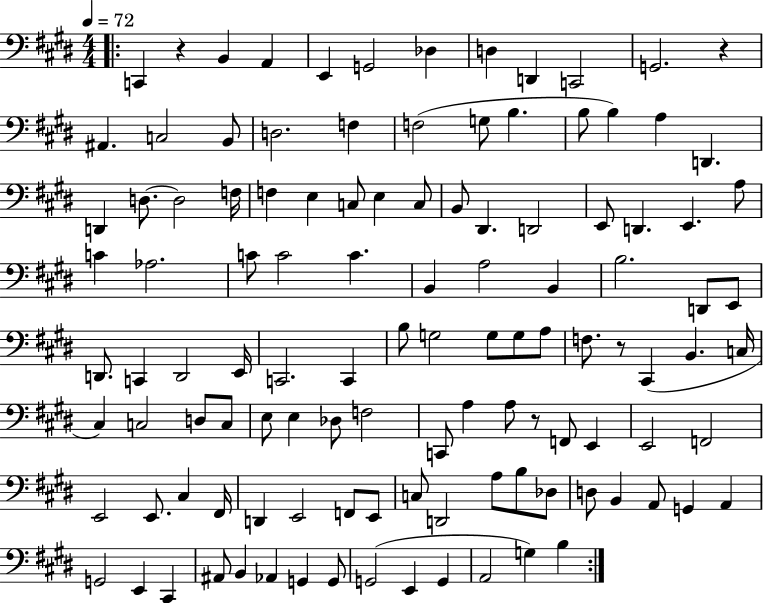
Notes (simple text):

C2/q R/q B2/q A2/q E2/q G2/h Db3/q D3/q D2/q C2/h G2/h. R/q A#2/q. C3/h B2/e D3/h. F3/q F3/h G3/e B3/q. B3/e B3/q A3/q D2/q. D2/q D3/e. D3/h F3/s F3/q E3/q C3/e E3/q C3/e B2/e D#2/q. D2/h E2/e D2/q. E2/q. A3/e C4/q Ab3/h. C4/e C4/h C4/q. B2/q A3/h B2/q B3/h. D2/e E2/e D2/e. C2/q D2/h E2/s C2/h. C2/q B3/e G3/h G3/e G3/e A3/e F3/e. R/e C#2/q B2/q. C3/s C#3/q C3/h D3/e C3/e E3/e E3/q Db3/e F3/h C2/e A3/q A3/e R/e F2/e E2/q E2/h F2/h E2/h E2/e. C#3/q F#2/s D2/q E2/h F2/e E2/e C3/e D2/h A3/e B3/e Db3/e D3/e B2/q A2/e G2/q A2/q G2/h E2/q C#2/q A#2/e B2/q Ab2/q G2/q G2/e G2/h E2/q G2/q A2/h G3/q B3/q